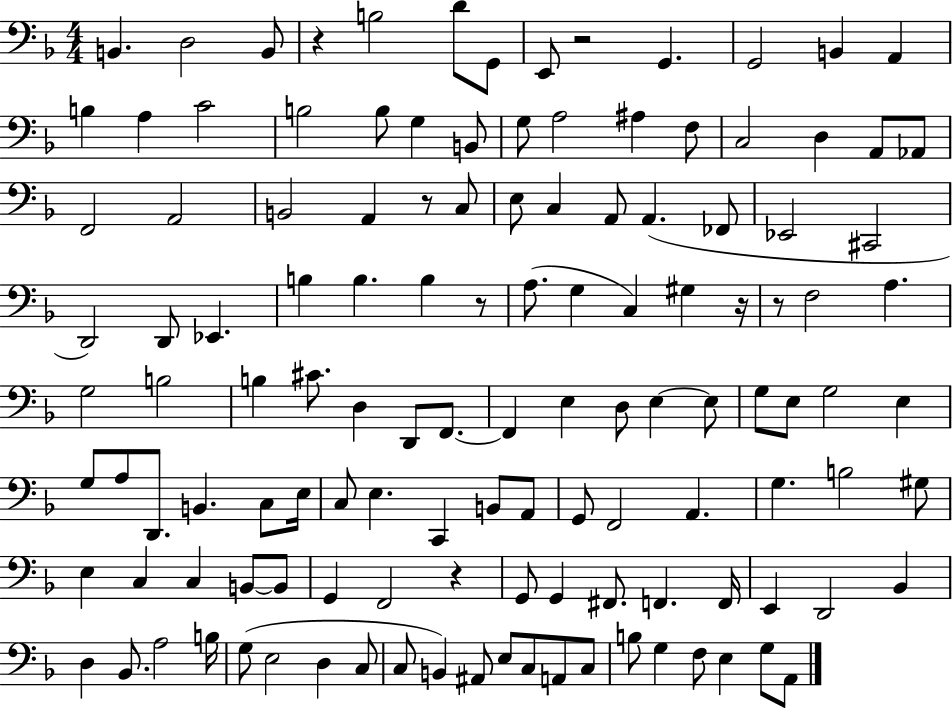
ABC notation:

X:1
T:
M:4/4
L:1/8
K:F clef=bass
=B,,3 D,4 =B,, | z2 =B,4 D G,, | E,, z4 G,,3 | G,,4 =B,,2 A,,2 |
=B,2 A,2 C4 | =B,4 =B, G,2 =B,, | G, A,4 ^A,2 F, | C,4 D,2 A,, _A,, |
F,,4 A,,4 | =B,,4 A,,2 z C, | E, C,2 A,, (A,,3 _F,, | _E,,4 ^C,,4 |
D,,4) D,, _E,,3 | =B,2 =B,3 =B,2 z | (A,3/2 G,2 C,2) ^G,2 z/2 | z F,4 A,3 |
G,4 =B,4 | =B,2 ^C3/2 D,2 D,, F,,3/2- | F,,2 E,2 D, E,2- E, | G, E, G,4 E,2 |
G, A, D,,3/2 =B,,3 C, E,/2 | C, E,3 C,,2 =B,, A,, | G,, F,,4 A,,3 | G,3 =B,4 ^G, |
E,2 C,2 C,2 =B,,- =B,, | G,,2 F,,4 z2 | G,, G,,2 ^F,,3/2 =F,,3 =F,,/2 | E,,2 D,,4 B,,2 |
D,2 B,,3/2 A,4 =B,/2 | (G, E,4 D,2 C, | C, =B,,2) ^A,, E, C, =A,, C, | =B, G,2 F, E,2 G, A,, |]